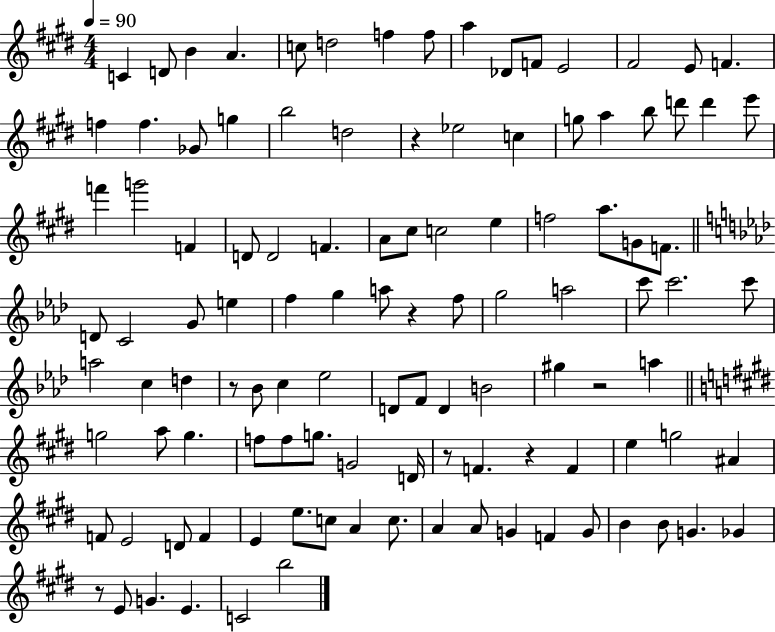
C4/q D4/e B4/q A4/q. C5/e D5/h F5/q F5/e A5/q Db4/e F4/e E4/h F#4/h E4/e F4/q. F5/q F5/q. Gb4/e G5/q B5/h D5/h R/q Eb5/h C5/q G5/e A5/q B5/e D6/e D6/q E6/e F6/q G6/h F4/q D4/e D4/h F4/q. A4/e C#5/e C5/h E5/q F5/h A5/e. G4/e F4/e. D4/e C4/h G4/e E5/q F5/q G5/q A5/e R/q F5/e G5/h A5/h C6/e C6/h. C6/e A5/h C5/q D5/q R/e Bb4/e C5/q Eb5/h D4/e F4/e D4/q B4/h G#5/q R/h A5/q G5/h A5/e G5/q. F5/e F5/e G5/e. G4/h D4/s R/e F4/q. R/q F4/q E5/q G5/h A#4/q F4/e E4/h D4/e F4/q E4/q E5/e. C5/e A4/q C5/e. A4/q A4/e G4/q F4/q G4/e B4/q B4/e G4/q. Gb4/q R/e E4/e G4/q. E4/q. C4/h B5/h